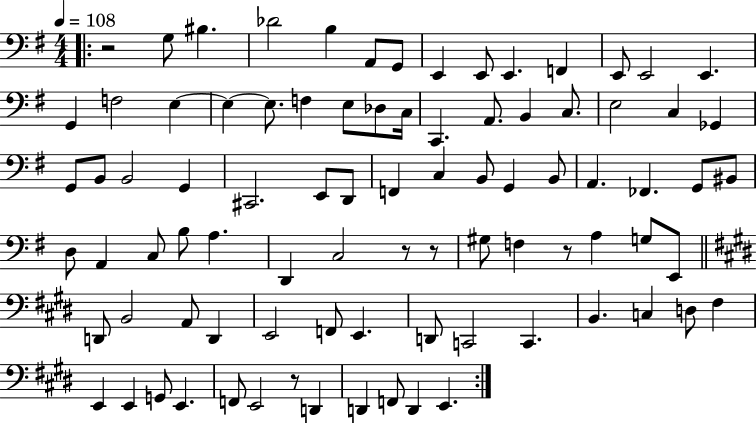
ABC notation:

X:1
T:
M:4/4
L:1/8
Q:1/4=108
K:G clef=bass
|: z4 G, ^B,3 | _D4 B,2 A,, G,, | E,,2 E,, E,,3 =F,,2 | E,, E,,4 E,,3 |
G,,2 =F,4 E,2- | E,2- E,3/2 =F,2 E, _D, C,/2 | C,,3 A,,3/2 B,,2 C,3/2 | E,4 C,2 _G,,2 |
G,, B,, B,,4 G,,2 | ^C,,6 E,, D,, | =F,,2 C,2 B,, G,,2 B,, | A,,3 _F,,3 G,, ^B,, |
D, A,,2 C, B, A,3 | D,,2 C,4 z z | ^G, =F,2 z A,2 =G, E,, ||
K:E clef=bass
=D,, B,,4 A,, =D,,2 | E,,4 =F,, E,,3 | =D,, =C,,4 =C,,3 | B,,3 =C,2 =D, F,2 |
E,,2 E,,2 =G,, E,,3 | =F,, E,,4 z =D,,2 | =D,,2 =F,, =D,,2 E,,3 :|